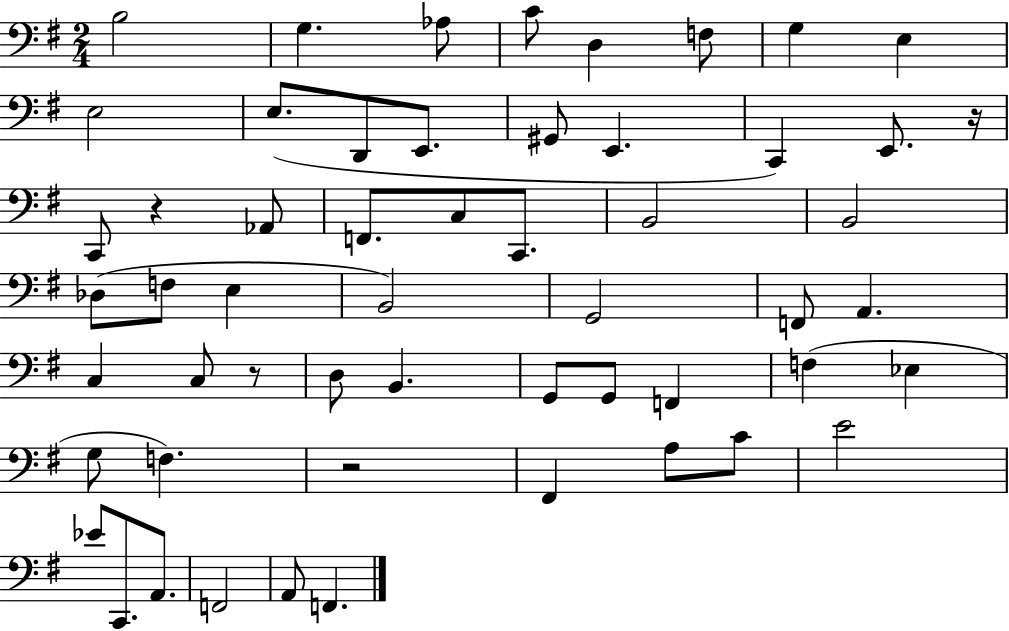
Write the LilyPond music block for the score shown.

{
  \clef bass
  \numericTimeSignature
  \time 2/4
  \key g \major
  b2 | g4. aes8 | c'8 d4 f8 | g4 e4 | \break e2 | e8.( d,8 e,8. | gis,8 e,4. | c,4) e,8. r16 | \break c,8 r4 aes,8 | f,8. c8 c,8. | b,2 | b,2 | \break des8( f8 e4 | b,2) | g,2 | f,8 a,4. | \break c4 c8 r8 | d8 b,4. | g,8 g,8 f,4 | f4( ees4 | \break g8 f4.) | r2 | fis,4 a8 c'8 | e'2 | \break ees'8 c,8. a,8. | f,2 | a,8 f,4. | \bar "|."
}